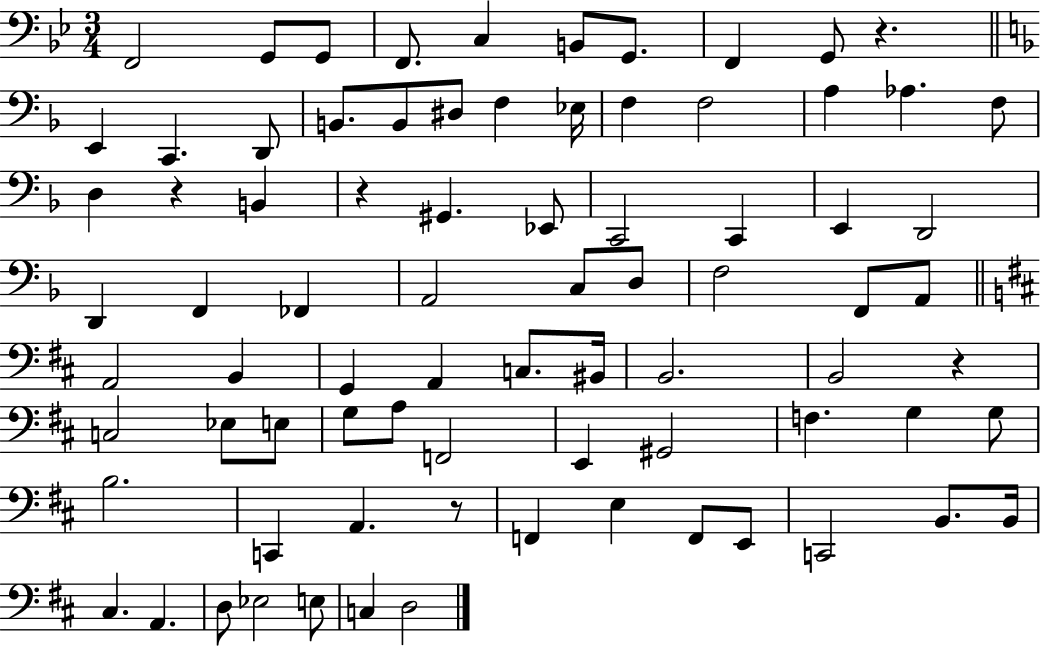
X:1
T:
M:3/4
L:1/8
K:Bb clef=bass
F,,4 G,, G,, | F,,3/2 C,2 =B,, G,,3/2 | F,,2 G,, z3 ||
K:Dm clef=bass
E,,2 C,,3 D,, | =B,,3/2 =B,, ^D, F,2 _E,/2 | F,2 F,4 | A,2 _A,3 F, |
D,2 z2 =B,,2 | z2 ^G,,3 _E,, | C,,4 C,,2 | E,,2 D,,4 |
D,,2 F,,2 _F,,2 | A,,4 C, D, | F,4 F,, A,, ||
K:Bm clef=bass
A,,4 B,,2 | G,,2 A,,2 =C,3/2 ^B,,/2 | B,,6 | B,,4 z2 |
=C,4 _E, =E, | G, A, =F,,4 | E,,2 ^G,,4 | =F,3 G,2 G, |
B,6 | =C,,2 A,,3 z | =F,,2 E,2 =F,, E,, | =C,,4 B,,3/2 B,,/2 |
C,3 A,,3 | D, _E,4 =E, | =C,2 D,4 |]